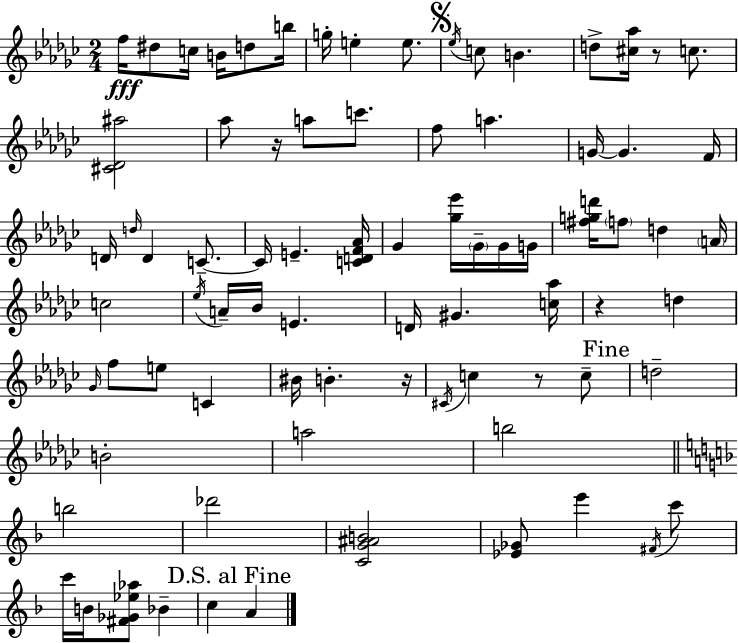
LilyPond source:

{
  \clef treble
  \numericTimeSignature
  \time 2/4
  \key ees \minor
  f''16\fff dis''8 c''16 b'16 d''8 b''16 | g''16-. e''4-. e''8. | \mark \markup { \musicglyph "scripts.segno" } \acciaccatura { ees''16 } c''8 b'4. | d''8-> <cis'' aes''>16 r8 c''8. | \break <cis' des' ais''>2 | aes''8 r16 a''8 c'''8. | f''8 a''4. | g'16~ g'4. f'16 | \break d'16 \grace { d''16 } d'4 c'8.--~ | c'16 e'4.-- <c' d' f' aes'>16 | ges'4 <ges'' ees'''>16 \parenthesize ges'16-- ges'16 g'16 | <fis'' g'' d'''>16 \parenthesize f''8 d''4 \parenthesize a'16 | \break c''2 | \acciaccatura { ees''16 } a'16-- bes'16 e'4. | d'16 gis'4. <c'' aes''>16 | r4 d''4 | \break \grace { ges'16 } f''8 e''8 c'4 | bis'16 b'4.-. r16 | \acciaccatura { cis'16 } c''4 r8 c''8-- | \once \override Score.RehearsalMark.break-visibility = #begin-of-line-invisible \once \override Score.RehearsalMark.self-alignment-X = #RIGHT \mark "Fine" d''2-- | \break b'2-. | a''2 | b''2 | \bar "||" \break \key d \minor b''2 | des'''2 | <c' g' ais' b'>2 | <ees' ges'>8 e'''4 \acciaccatura { fis'16 } c'''8 | \break c'''16 b'16 <fis' ges' ees'' aes''>8 bes'4-- | c''4 a'4 | \once \override Score.RehearsalMark.break-visibility = #begin-of-line-invisible \once \override Score.RehearsalMark.self-alignment-X = #RIGHT \mark "D.S. al Fine" \bar "|."
}